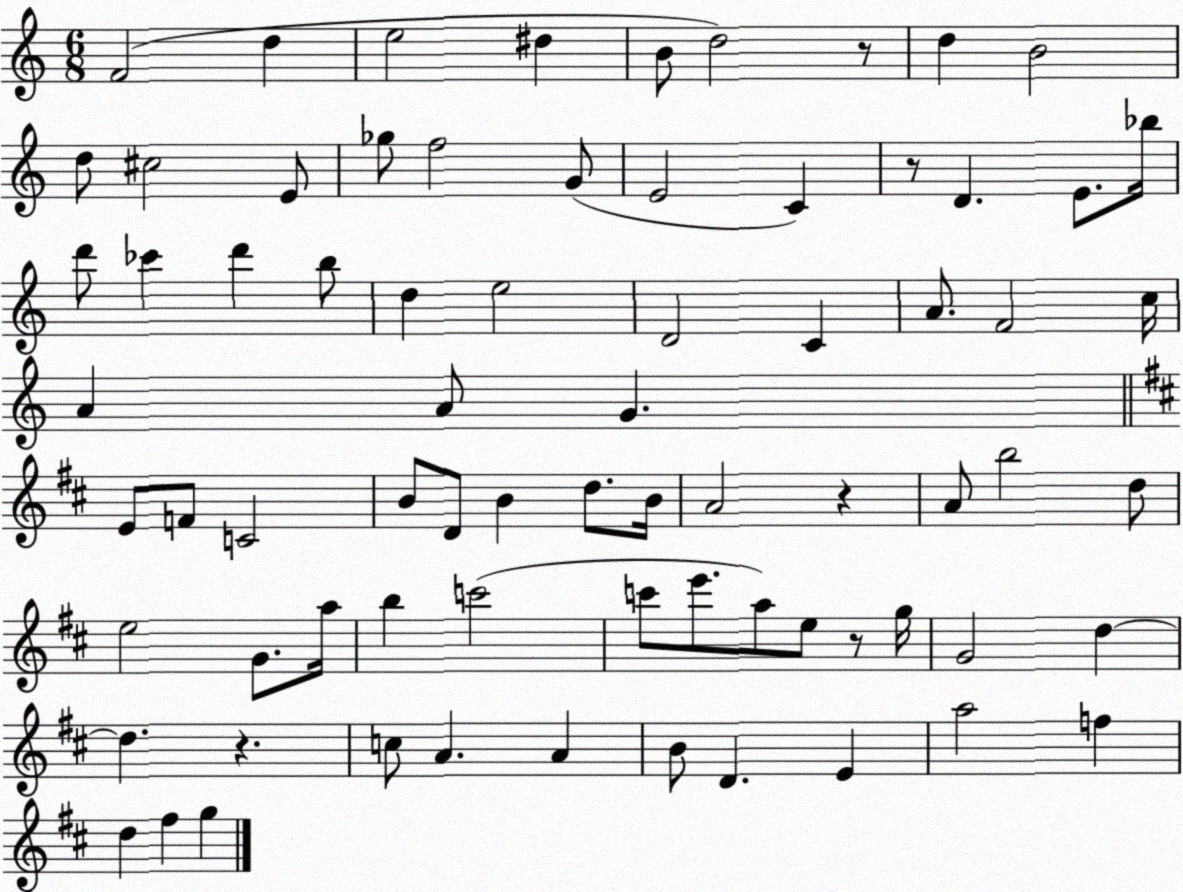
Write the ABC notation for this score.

X:1
T:
M:6/8
L:1/8
K:C
(F4 d2 | e4 ^d2 | B d4) z | d2 B4 |
d ^c4 E | _g f4 (=G | E4 C2) | z D3 E3/2 _b/2 |
d' _c'2 d'2 b | d2 e4 | D4 C2 | A3/2 F4 c/2 |
A2 A G3 ||
K:D
E =F =C4 | B D B2 d3/2 B/2 | A4 z2 | A b4 d |
e4 G3/2 a/2 | b2 (=c'4 | =c' e'3/2 a) e z g/2 | G4 d2- |
d3 z3 | =c A3 A2 | B D3 E2 | a4 =f2 |
d2 f2 g2 |]